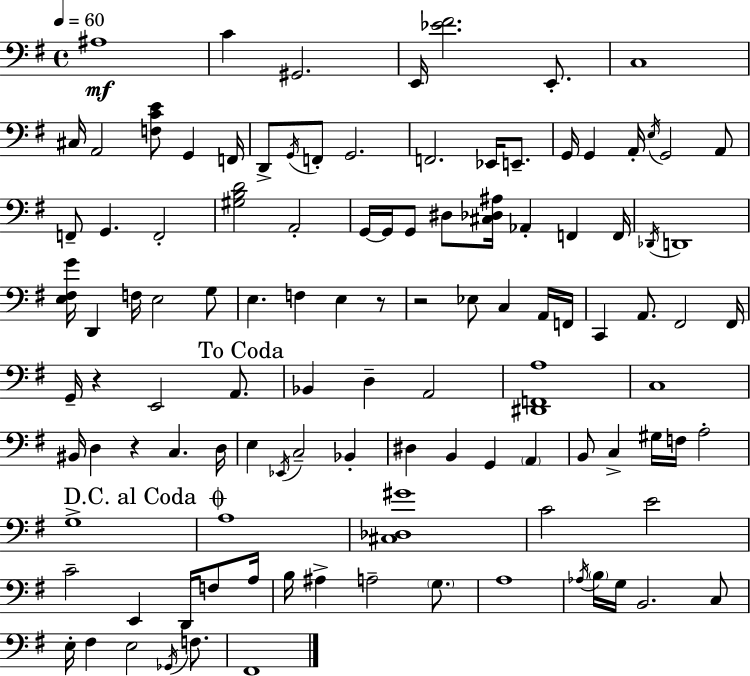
A#3/w C4/q G#2/h. E2/s [Eb4,F#4]/h. E2/e. C3/w C#3/s A2/h [F3,C4,E4]/e G2/q F2/s D2/e {G2/s} F2/e G2/h. F2/h. Eb2/s E2/e. G2/s G2/q A2/s {E3/s} G2/h A2/e F2/e G2/q. F2/h [G#3,B3,D4]/h A2/h G2/s G2/s G2/e D#3/e [C#3,Db3,A#3]/s Ab2/q F2/q F2/s {Db2/s} D2/w [E3,F#3,G4]/s D2/q F3/s E3/h G3/e E3/q. F3/q E3/q R/e R/h Eb3/e C3/q A2/s F2/s C2/q A2/e. F#2/h F#2/s G2/s R/q E2/h A2/e. Bb2/q D3/q A2/h [D#2,F2,A3]/w C3/w B#2/s D3/q R/q C3/q. D3/s E3/q {Eb2/s} C3/h Bb2/q D#3/q B2/q G2/q A2/q B2/e C3/q G#3/s F3/s A3/h G3/w A3/w [C#3,Db3,G#4]/w C4/h E4/h C4/h E2/q D2/s F3/e A3/s B3/s A#3/q A3/h G3/e. A3/w {Ab3/s} B3/s G3/s B2/h. C3/e E3/s F#3/q E3/h {Gb2/s} F3/e. F#2/w